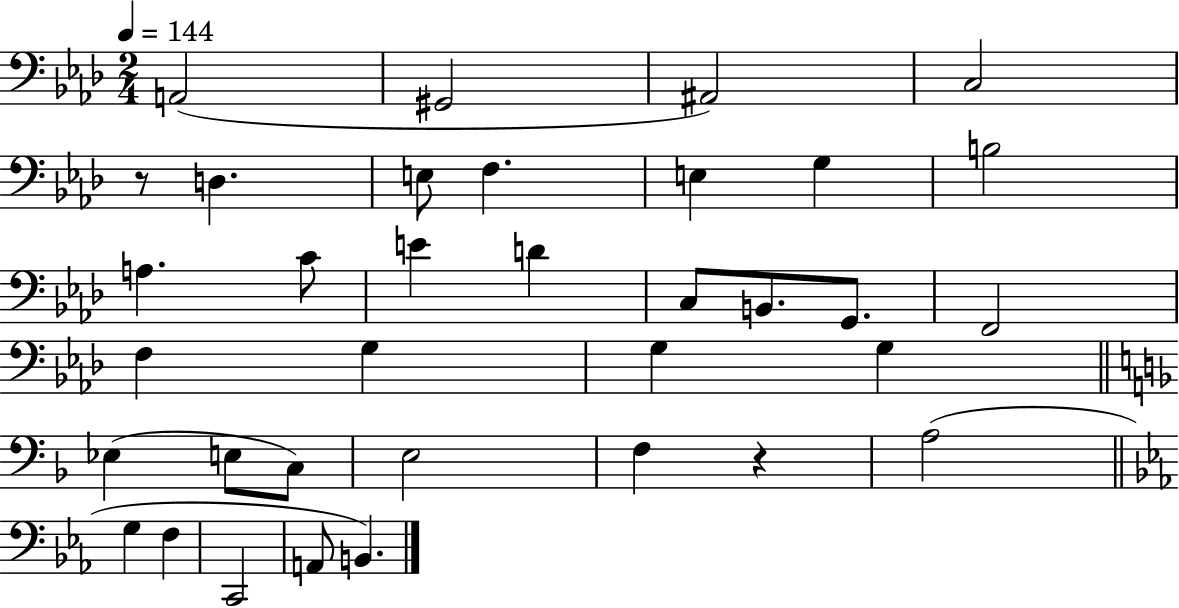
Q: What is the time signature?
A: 2/4